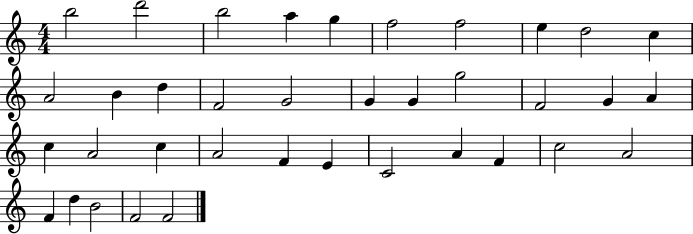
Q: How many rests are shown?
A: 0